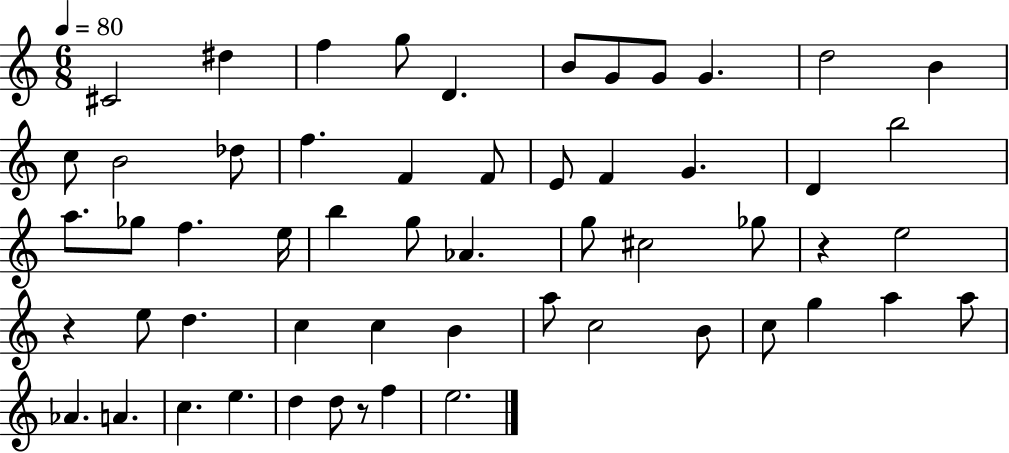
{
  \clef treble
  \numericTimeSignature
  \time 6/8
  \key c \major
  \tempo 4 = 80
  cis'2 dis''4 | f''4 g''8 d'4. | b'8 g'8 g'8 g'4. | d''2 b'4 | \break c''8 b'2 des''8 | f''4. f'4 f'8 | e'8 f'4 g'4. | d'4 b''2 | \break a''8. ges''8 f''4. e''16 | b''4 g''8 aes'4. | g''8 cis''2 ges''8 | r4 e''2 | \break r4 e''8 d''4. | c''4 c''4 b'4 | a''8 c''2 b'8 | c''8 g''4 a''4 a''8 | \break aes'4. a'4. | c''4. e''4. | d''4 d''8 r8 f''4 | e''2. | \break \bar "|."
}